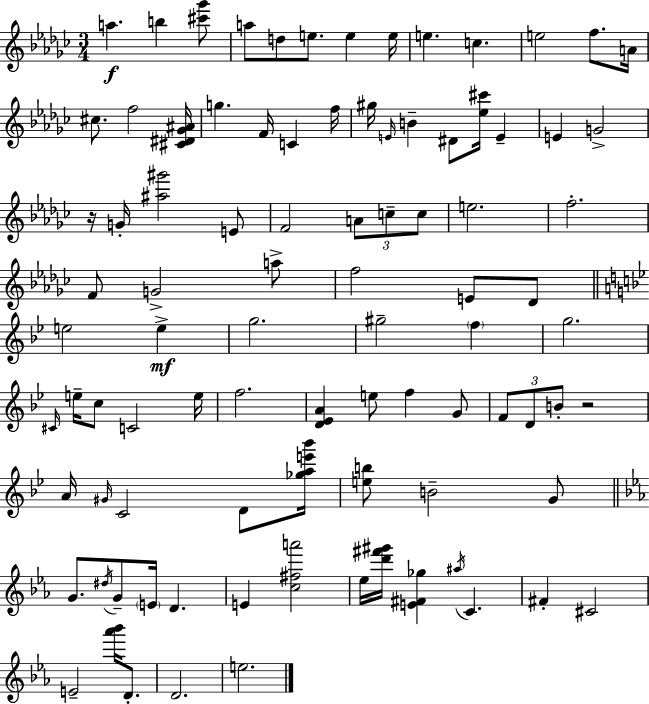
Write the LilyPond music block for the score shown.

{
  \clef treble
  \numericTimeSignature
  \time 3/4
  \key ees \minor
  a''4.\f b''4 <cis''' ges'''>8 | a''8 d''8 e''8. e''4 e''16 | e''4. c''4. | e''2 f''8. a'16 | \break cis''8. f''2 <cis' dis' ges' ais'>16 | g''4. f'16 c'4 f''16 | gis''16 \grace { e'16 } b'4-- dis'8 <ees'' cis'''>16 e'4-- | e'4 g'2-> | \break r16 g'16-. <ais'' gis'''>2 e'8 | f'2 \tuplet 3/2 { a'8 c''8-- c''8 } | e''2. | f''2.-. | \break f'8 g'2-> a''8-> | f''2 e'8 des'8 | \bar "||" \break \key g \minor e''2 e''4->\mf | g''2. | gis''2-- \parenthesize f''4 | g''2. | \break \grace { cis'16 } e''16-- c''8 c'2 e''16 | f''2. | <d' ees' a'>4 e''8 f''4 g'8 | \tuplet 3/2 { f'8 d'8 b'8-. } r2 | \break a'16 \grace { gis'16 } c'2 d'8 <ges'' a'' e''' bes'''>16 | <e'' b''>8 b'2-- g'8 | \bar "||" \break \key ees \major g'8. \acciaccatura { dis''16 } g'8-- \parenthesize e'16 d'4. | e'4 <c'' fis'' a'''>2 | ees''16 <d''' fis''' gis'''>16 <e' fis' ges''>4 \acciaccatura { ais''16 } c'4. | fis'4-. cis'2 | \break e'2-- <aes''' bes'''>16 d'8.-. | d'2. | e''2. | \bar "|."
}